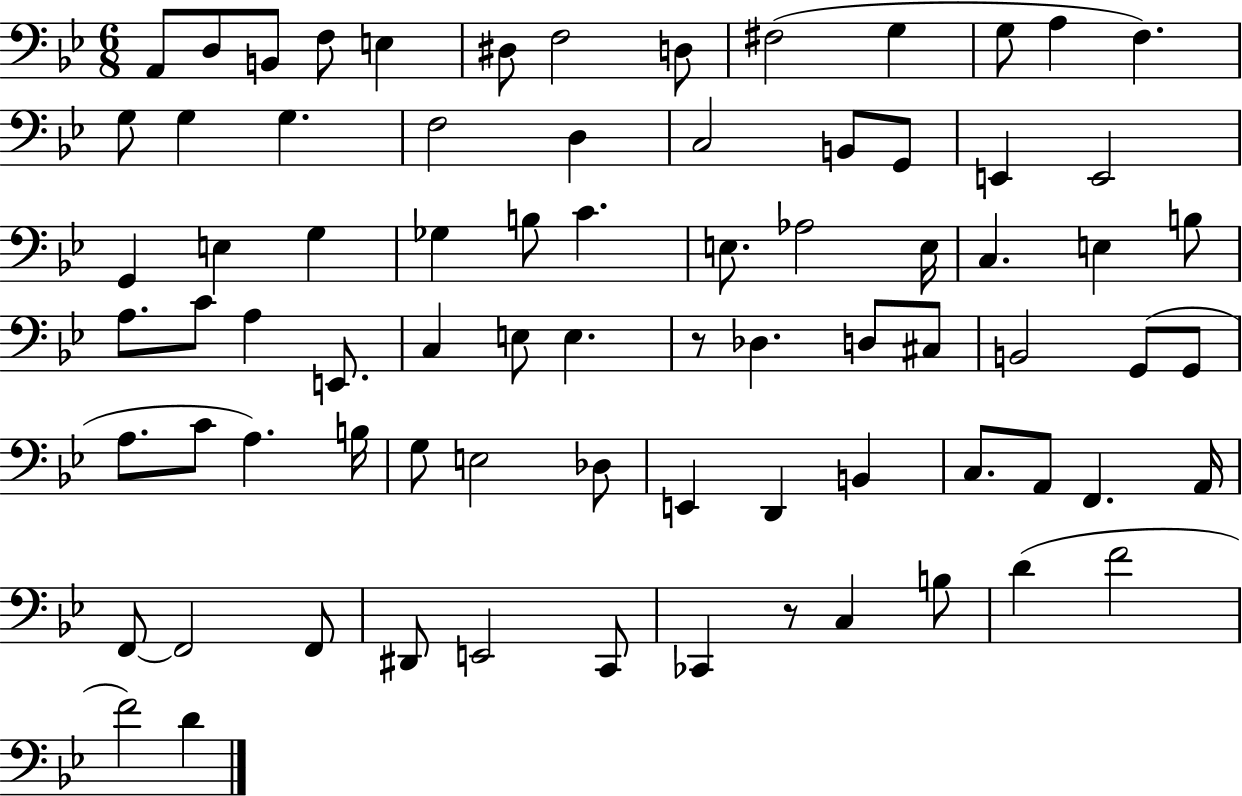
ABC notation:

X:1
T:
M:6/8
L:1/8
K:Bb clef=bass
A,, D, =B,, F, =E,2 | ^D, F,4 =D, | (^F,4 G,2 | G, A,2 F,3) |
G, G,2 G,3 | F,4 D,2 | C,4 =B,, G,, | =E,,2 =E,,4 |
G,,2 =E,2 G,2 | _G,2 =B, C3 | =E,3/2 _A,4 =E,/2 | C,3 =E,2 =B, |
A,3/2 C A,2 =E,,3/2 | C,2 =E, =E,3 | z _D,3 =D, ^C, | =B,,4 (G,, G,, |
A,3/2 C A,3) =B,/2 | G, =E,4 _D, | =E,,2 D,,2 =B,,2 | C,3/2 A,, F,,3 A,,/2 |
F,,- F,,4 F,, | ^D,, =E,,4 C,, | _C,,2 z =C,2 =B, | (D2 F4 |
F4) D2 |]